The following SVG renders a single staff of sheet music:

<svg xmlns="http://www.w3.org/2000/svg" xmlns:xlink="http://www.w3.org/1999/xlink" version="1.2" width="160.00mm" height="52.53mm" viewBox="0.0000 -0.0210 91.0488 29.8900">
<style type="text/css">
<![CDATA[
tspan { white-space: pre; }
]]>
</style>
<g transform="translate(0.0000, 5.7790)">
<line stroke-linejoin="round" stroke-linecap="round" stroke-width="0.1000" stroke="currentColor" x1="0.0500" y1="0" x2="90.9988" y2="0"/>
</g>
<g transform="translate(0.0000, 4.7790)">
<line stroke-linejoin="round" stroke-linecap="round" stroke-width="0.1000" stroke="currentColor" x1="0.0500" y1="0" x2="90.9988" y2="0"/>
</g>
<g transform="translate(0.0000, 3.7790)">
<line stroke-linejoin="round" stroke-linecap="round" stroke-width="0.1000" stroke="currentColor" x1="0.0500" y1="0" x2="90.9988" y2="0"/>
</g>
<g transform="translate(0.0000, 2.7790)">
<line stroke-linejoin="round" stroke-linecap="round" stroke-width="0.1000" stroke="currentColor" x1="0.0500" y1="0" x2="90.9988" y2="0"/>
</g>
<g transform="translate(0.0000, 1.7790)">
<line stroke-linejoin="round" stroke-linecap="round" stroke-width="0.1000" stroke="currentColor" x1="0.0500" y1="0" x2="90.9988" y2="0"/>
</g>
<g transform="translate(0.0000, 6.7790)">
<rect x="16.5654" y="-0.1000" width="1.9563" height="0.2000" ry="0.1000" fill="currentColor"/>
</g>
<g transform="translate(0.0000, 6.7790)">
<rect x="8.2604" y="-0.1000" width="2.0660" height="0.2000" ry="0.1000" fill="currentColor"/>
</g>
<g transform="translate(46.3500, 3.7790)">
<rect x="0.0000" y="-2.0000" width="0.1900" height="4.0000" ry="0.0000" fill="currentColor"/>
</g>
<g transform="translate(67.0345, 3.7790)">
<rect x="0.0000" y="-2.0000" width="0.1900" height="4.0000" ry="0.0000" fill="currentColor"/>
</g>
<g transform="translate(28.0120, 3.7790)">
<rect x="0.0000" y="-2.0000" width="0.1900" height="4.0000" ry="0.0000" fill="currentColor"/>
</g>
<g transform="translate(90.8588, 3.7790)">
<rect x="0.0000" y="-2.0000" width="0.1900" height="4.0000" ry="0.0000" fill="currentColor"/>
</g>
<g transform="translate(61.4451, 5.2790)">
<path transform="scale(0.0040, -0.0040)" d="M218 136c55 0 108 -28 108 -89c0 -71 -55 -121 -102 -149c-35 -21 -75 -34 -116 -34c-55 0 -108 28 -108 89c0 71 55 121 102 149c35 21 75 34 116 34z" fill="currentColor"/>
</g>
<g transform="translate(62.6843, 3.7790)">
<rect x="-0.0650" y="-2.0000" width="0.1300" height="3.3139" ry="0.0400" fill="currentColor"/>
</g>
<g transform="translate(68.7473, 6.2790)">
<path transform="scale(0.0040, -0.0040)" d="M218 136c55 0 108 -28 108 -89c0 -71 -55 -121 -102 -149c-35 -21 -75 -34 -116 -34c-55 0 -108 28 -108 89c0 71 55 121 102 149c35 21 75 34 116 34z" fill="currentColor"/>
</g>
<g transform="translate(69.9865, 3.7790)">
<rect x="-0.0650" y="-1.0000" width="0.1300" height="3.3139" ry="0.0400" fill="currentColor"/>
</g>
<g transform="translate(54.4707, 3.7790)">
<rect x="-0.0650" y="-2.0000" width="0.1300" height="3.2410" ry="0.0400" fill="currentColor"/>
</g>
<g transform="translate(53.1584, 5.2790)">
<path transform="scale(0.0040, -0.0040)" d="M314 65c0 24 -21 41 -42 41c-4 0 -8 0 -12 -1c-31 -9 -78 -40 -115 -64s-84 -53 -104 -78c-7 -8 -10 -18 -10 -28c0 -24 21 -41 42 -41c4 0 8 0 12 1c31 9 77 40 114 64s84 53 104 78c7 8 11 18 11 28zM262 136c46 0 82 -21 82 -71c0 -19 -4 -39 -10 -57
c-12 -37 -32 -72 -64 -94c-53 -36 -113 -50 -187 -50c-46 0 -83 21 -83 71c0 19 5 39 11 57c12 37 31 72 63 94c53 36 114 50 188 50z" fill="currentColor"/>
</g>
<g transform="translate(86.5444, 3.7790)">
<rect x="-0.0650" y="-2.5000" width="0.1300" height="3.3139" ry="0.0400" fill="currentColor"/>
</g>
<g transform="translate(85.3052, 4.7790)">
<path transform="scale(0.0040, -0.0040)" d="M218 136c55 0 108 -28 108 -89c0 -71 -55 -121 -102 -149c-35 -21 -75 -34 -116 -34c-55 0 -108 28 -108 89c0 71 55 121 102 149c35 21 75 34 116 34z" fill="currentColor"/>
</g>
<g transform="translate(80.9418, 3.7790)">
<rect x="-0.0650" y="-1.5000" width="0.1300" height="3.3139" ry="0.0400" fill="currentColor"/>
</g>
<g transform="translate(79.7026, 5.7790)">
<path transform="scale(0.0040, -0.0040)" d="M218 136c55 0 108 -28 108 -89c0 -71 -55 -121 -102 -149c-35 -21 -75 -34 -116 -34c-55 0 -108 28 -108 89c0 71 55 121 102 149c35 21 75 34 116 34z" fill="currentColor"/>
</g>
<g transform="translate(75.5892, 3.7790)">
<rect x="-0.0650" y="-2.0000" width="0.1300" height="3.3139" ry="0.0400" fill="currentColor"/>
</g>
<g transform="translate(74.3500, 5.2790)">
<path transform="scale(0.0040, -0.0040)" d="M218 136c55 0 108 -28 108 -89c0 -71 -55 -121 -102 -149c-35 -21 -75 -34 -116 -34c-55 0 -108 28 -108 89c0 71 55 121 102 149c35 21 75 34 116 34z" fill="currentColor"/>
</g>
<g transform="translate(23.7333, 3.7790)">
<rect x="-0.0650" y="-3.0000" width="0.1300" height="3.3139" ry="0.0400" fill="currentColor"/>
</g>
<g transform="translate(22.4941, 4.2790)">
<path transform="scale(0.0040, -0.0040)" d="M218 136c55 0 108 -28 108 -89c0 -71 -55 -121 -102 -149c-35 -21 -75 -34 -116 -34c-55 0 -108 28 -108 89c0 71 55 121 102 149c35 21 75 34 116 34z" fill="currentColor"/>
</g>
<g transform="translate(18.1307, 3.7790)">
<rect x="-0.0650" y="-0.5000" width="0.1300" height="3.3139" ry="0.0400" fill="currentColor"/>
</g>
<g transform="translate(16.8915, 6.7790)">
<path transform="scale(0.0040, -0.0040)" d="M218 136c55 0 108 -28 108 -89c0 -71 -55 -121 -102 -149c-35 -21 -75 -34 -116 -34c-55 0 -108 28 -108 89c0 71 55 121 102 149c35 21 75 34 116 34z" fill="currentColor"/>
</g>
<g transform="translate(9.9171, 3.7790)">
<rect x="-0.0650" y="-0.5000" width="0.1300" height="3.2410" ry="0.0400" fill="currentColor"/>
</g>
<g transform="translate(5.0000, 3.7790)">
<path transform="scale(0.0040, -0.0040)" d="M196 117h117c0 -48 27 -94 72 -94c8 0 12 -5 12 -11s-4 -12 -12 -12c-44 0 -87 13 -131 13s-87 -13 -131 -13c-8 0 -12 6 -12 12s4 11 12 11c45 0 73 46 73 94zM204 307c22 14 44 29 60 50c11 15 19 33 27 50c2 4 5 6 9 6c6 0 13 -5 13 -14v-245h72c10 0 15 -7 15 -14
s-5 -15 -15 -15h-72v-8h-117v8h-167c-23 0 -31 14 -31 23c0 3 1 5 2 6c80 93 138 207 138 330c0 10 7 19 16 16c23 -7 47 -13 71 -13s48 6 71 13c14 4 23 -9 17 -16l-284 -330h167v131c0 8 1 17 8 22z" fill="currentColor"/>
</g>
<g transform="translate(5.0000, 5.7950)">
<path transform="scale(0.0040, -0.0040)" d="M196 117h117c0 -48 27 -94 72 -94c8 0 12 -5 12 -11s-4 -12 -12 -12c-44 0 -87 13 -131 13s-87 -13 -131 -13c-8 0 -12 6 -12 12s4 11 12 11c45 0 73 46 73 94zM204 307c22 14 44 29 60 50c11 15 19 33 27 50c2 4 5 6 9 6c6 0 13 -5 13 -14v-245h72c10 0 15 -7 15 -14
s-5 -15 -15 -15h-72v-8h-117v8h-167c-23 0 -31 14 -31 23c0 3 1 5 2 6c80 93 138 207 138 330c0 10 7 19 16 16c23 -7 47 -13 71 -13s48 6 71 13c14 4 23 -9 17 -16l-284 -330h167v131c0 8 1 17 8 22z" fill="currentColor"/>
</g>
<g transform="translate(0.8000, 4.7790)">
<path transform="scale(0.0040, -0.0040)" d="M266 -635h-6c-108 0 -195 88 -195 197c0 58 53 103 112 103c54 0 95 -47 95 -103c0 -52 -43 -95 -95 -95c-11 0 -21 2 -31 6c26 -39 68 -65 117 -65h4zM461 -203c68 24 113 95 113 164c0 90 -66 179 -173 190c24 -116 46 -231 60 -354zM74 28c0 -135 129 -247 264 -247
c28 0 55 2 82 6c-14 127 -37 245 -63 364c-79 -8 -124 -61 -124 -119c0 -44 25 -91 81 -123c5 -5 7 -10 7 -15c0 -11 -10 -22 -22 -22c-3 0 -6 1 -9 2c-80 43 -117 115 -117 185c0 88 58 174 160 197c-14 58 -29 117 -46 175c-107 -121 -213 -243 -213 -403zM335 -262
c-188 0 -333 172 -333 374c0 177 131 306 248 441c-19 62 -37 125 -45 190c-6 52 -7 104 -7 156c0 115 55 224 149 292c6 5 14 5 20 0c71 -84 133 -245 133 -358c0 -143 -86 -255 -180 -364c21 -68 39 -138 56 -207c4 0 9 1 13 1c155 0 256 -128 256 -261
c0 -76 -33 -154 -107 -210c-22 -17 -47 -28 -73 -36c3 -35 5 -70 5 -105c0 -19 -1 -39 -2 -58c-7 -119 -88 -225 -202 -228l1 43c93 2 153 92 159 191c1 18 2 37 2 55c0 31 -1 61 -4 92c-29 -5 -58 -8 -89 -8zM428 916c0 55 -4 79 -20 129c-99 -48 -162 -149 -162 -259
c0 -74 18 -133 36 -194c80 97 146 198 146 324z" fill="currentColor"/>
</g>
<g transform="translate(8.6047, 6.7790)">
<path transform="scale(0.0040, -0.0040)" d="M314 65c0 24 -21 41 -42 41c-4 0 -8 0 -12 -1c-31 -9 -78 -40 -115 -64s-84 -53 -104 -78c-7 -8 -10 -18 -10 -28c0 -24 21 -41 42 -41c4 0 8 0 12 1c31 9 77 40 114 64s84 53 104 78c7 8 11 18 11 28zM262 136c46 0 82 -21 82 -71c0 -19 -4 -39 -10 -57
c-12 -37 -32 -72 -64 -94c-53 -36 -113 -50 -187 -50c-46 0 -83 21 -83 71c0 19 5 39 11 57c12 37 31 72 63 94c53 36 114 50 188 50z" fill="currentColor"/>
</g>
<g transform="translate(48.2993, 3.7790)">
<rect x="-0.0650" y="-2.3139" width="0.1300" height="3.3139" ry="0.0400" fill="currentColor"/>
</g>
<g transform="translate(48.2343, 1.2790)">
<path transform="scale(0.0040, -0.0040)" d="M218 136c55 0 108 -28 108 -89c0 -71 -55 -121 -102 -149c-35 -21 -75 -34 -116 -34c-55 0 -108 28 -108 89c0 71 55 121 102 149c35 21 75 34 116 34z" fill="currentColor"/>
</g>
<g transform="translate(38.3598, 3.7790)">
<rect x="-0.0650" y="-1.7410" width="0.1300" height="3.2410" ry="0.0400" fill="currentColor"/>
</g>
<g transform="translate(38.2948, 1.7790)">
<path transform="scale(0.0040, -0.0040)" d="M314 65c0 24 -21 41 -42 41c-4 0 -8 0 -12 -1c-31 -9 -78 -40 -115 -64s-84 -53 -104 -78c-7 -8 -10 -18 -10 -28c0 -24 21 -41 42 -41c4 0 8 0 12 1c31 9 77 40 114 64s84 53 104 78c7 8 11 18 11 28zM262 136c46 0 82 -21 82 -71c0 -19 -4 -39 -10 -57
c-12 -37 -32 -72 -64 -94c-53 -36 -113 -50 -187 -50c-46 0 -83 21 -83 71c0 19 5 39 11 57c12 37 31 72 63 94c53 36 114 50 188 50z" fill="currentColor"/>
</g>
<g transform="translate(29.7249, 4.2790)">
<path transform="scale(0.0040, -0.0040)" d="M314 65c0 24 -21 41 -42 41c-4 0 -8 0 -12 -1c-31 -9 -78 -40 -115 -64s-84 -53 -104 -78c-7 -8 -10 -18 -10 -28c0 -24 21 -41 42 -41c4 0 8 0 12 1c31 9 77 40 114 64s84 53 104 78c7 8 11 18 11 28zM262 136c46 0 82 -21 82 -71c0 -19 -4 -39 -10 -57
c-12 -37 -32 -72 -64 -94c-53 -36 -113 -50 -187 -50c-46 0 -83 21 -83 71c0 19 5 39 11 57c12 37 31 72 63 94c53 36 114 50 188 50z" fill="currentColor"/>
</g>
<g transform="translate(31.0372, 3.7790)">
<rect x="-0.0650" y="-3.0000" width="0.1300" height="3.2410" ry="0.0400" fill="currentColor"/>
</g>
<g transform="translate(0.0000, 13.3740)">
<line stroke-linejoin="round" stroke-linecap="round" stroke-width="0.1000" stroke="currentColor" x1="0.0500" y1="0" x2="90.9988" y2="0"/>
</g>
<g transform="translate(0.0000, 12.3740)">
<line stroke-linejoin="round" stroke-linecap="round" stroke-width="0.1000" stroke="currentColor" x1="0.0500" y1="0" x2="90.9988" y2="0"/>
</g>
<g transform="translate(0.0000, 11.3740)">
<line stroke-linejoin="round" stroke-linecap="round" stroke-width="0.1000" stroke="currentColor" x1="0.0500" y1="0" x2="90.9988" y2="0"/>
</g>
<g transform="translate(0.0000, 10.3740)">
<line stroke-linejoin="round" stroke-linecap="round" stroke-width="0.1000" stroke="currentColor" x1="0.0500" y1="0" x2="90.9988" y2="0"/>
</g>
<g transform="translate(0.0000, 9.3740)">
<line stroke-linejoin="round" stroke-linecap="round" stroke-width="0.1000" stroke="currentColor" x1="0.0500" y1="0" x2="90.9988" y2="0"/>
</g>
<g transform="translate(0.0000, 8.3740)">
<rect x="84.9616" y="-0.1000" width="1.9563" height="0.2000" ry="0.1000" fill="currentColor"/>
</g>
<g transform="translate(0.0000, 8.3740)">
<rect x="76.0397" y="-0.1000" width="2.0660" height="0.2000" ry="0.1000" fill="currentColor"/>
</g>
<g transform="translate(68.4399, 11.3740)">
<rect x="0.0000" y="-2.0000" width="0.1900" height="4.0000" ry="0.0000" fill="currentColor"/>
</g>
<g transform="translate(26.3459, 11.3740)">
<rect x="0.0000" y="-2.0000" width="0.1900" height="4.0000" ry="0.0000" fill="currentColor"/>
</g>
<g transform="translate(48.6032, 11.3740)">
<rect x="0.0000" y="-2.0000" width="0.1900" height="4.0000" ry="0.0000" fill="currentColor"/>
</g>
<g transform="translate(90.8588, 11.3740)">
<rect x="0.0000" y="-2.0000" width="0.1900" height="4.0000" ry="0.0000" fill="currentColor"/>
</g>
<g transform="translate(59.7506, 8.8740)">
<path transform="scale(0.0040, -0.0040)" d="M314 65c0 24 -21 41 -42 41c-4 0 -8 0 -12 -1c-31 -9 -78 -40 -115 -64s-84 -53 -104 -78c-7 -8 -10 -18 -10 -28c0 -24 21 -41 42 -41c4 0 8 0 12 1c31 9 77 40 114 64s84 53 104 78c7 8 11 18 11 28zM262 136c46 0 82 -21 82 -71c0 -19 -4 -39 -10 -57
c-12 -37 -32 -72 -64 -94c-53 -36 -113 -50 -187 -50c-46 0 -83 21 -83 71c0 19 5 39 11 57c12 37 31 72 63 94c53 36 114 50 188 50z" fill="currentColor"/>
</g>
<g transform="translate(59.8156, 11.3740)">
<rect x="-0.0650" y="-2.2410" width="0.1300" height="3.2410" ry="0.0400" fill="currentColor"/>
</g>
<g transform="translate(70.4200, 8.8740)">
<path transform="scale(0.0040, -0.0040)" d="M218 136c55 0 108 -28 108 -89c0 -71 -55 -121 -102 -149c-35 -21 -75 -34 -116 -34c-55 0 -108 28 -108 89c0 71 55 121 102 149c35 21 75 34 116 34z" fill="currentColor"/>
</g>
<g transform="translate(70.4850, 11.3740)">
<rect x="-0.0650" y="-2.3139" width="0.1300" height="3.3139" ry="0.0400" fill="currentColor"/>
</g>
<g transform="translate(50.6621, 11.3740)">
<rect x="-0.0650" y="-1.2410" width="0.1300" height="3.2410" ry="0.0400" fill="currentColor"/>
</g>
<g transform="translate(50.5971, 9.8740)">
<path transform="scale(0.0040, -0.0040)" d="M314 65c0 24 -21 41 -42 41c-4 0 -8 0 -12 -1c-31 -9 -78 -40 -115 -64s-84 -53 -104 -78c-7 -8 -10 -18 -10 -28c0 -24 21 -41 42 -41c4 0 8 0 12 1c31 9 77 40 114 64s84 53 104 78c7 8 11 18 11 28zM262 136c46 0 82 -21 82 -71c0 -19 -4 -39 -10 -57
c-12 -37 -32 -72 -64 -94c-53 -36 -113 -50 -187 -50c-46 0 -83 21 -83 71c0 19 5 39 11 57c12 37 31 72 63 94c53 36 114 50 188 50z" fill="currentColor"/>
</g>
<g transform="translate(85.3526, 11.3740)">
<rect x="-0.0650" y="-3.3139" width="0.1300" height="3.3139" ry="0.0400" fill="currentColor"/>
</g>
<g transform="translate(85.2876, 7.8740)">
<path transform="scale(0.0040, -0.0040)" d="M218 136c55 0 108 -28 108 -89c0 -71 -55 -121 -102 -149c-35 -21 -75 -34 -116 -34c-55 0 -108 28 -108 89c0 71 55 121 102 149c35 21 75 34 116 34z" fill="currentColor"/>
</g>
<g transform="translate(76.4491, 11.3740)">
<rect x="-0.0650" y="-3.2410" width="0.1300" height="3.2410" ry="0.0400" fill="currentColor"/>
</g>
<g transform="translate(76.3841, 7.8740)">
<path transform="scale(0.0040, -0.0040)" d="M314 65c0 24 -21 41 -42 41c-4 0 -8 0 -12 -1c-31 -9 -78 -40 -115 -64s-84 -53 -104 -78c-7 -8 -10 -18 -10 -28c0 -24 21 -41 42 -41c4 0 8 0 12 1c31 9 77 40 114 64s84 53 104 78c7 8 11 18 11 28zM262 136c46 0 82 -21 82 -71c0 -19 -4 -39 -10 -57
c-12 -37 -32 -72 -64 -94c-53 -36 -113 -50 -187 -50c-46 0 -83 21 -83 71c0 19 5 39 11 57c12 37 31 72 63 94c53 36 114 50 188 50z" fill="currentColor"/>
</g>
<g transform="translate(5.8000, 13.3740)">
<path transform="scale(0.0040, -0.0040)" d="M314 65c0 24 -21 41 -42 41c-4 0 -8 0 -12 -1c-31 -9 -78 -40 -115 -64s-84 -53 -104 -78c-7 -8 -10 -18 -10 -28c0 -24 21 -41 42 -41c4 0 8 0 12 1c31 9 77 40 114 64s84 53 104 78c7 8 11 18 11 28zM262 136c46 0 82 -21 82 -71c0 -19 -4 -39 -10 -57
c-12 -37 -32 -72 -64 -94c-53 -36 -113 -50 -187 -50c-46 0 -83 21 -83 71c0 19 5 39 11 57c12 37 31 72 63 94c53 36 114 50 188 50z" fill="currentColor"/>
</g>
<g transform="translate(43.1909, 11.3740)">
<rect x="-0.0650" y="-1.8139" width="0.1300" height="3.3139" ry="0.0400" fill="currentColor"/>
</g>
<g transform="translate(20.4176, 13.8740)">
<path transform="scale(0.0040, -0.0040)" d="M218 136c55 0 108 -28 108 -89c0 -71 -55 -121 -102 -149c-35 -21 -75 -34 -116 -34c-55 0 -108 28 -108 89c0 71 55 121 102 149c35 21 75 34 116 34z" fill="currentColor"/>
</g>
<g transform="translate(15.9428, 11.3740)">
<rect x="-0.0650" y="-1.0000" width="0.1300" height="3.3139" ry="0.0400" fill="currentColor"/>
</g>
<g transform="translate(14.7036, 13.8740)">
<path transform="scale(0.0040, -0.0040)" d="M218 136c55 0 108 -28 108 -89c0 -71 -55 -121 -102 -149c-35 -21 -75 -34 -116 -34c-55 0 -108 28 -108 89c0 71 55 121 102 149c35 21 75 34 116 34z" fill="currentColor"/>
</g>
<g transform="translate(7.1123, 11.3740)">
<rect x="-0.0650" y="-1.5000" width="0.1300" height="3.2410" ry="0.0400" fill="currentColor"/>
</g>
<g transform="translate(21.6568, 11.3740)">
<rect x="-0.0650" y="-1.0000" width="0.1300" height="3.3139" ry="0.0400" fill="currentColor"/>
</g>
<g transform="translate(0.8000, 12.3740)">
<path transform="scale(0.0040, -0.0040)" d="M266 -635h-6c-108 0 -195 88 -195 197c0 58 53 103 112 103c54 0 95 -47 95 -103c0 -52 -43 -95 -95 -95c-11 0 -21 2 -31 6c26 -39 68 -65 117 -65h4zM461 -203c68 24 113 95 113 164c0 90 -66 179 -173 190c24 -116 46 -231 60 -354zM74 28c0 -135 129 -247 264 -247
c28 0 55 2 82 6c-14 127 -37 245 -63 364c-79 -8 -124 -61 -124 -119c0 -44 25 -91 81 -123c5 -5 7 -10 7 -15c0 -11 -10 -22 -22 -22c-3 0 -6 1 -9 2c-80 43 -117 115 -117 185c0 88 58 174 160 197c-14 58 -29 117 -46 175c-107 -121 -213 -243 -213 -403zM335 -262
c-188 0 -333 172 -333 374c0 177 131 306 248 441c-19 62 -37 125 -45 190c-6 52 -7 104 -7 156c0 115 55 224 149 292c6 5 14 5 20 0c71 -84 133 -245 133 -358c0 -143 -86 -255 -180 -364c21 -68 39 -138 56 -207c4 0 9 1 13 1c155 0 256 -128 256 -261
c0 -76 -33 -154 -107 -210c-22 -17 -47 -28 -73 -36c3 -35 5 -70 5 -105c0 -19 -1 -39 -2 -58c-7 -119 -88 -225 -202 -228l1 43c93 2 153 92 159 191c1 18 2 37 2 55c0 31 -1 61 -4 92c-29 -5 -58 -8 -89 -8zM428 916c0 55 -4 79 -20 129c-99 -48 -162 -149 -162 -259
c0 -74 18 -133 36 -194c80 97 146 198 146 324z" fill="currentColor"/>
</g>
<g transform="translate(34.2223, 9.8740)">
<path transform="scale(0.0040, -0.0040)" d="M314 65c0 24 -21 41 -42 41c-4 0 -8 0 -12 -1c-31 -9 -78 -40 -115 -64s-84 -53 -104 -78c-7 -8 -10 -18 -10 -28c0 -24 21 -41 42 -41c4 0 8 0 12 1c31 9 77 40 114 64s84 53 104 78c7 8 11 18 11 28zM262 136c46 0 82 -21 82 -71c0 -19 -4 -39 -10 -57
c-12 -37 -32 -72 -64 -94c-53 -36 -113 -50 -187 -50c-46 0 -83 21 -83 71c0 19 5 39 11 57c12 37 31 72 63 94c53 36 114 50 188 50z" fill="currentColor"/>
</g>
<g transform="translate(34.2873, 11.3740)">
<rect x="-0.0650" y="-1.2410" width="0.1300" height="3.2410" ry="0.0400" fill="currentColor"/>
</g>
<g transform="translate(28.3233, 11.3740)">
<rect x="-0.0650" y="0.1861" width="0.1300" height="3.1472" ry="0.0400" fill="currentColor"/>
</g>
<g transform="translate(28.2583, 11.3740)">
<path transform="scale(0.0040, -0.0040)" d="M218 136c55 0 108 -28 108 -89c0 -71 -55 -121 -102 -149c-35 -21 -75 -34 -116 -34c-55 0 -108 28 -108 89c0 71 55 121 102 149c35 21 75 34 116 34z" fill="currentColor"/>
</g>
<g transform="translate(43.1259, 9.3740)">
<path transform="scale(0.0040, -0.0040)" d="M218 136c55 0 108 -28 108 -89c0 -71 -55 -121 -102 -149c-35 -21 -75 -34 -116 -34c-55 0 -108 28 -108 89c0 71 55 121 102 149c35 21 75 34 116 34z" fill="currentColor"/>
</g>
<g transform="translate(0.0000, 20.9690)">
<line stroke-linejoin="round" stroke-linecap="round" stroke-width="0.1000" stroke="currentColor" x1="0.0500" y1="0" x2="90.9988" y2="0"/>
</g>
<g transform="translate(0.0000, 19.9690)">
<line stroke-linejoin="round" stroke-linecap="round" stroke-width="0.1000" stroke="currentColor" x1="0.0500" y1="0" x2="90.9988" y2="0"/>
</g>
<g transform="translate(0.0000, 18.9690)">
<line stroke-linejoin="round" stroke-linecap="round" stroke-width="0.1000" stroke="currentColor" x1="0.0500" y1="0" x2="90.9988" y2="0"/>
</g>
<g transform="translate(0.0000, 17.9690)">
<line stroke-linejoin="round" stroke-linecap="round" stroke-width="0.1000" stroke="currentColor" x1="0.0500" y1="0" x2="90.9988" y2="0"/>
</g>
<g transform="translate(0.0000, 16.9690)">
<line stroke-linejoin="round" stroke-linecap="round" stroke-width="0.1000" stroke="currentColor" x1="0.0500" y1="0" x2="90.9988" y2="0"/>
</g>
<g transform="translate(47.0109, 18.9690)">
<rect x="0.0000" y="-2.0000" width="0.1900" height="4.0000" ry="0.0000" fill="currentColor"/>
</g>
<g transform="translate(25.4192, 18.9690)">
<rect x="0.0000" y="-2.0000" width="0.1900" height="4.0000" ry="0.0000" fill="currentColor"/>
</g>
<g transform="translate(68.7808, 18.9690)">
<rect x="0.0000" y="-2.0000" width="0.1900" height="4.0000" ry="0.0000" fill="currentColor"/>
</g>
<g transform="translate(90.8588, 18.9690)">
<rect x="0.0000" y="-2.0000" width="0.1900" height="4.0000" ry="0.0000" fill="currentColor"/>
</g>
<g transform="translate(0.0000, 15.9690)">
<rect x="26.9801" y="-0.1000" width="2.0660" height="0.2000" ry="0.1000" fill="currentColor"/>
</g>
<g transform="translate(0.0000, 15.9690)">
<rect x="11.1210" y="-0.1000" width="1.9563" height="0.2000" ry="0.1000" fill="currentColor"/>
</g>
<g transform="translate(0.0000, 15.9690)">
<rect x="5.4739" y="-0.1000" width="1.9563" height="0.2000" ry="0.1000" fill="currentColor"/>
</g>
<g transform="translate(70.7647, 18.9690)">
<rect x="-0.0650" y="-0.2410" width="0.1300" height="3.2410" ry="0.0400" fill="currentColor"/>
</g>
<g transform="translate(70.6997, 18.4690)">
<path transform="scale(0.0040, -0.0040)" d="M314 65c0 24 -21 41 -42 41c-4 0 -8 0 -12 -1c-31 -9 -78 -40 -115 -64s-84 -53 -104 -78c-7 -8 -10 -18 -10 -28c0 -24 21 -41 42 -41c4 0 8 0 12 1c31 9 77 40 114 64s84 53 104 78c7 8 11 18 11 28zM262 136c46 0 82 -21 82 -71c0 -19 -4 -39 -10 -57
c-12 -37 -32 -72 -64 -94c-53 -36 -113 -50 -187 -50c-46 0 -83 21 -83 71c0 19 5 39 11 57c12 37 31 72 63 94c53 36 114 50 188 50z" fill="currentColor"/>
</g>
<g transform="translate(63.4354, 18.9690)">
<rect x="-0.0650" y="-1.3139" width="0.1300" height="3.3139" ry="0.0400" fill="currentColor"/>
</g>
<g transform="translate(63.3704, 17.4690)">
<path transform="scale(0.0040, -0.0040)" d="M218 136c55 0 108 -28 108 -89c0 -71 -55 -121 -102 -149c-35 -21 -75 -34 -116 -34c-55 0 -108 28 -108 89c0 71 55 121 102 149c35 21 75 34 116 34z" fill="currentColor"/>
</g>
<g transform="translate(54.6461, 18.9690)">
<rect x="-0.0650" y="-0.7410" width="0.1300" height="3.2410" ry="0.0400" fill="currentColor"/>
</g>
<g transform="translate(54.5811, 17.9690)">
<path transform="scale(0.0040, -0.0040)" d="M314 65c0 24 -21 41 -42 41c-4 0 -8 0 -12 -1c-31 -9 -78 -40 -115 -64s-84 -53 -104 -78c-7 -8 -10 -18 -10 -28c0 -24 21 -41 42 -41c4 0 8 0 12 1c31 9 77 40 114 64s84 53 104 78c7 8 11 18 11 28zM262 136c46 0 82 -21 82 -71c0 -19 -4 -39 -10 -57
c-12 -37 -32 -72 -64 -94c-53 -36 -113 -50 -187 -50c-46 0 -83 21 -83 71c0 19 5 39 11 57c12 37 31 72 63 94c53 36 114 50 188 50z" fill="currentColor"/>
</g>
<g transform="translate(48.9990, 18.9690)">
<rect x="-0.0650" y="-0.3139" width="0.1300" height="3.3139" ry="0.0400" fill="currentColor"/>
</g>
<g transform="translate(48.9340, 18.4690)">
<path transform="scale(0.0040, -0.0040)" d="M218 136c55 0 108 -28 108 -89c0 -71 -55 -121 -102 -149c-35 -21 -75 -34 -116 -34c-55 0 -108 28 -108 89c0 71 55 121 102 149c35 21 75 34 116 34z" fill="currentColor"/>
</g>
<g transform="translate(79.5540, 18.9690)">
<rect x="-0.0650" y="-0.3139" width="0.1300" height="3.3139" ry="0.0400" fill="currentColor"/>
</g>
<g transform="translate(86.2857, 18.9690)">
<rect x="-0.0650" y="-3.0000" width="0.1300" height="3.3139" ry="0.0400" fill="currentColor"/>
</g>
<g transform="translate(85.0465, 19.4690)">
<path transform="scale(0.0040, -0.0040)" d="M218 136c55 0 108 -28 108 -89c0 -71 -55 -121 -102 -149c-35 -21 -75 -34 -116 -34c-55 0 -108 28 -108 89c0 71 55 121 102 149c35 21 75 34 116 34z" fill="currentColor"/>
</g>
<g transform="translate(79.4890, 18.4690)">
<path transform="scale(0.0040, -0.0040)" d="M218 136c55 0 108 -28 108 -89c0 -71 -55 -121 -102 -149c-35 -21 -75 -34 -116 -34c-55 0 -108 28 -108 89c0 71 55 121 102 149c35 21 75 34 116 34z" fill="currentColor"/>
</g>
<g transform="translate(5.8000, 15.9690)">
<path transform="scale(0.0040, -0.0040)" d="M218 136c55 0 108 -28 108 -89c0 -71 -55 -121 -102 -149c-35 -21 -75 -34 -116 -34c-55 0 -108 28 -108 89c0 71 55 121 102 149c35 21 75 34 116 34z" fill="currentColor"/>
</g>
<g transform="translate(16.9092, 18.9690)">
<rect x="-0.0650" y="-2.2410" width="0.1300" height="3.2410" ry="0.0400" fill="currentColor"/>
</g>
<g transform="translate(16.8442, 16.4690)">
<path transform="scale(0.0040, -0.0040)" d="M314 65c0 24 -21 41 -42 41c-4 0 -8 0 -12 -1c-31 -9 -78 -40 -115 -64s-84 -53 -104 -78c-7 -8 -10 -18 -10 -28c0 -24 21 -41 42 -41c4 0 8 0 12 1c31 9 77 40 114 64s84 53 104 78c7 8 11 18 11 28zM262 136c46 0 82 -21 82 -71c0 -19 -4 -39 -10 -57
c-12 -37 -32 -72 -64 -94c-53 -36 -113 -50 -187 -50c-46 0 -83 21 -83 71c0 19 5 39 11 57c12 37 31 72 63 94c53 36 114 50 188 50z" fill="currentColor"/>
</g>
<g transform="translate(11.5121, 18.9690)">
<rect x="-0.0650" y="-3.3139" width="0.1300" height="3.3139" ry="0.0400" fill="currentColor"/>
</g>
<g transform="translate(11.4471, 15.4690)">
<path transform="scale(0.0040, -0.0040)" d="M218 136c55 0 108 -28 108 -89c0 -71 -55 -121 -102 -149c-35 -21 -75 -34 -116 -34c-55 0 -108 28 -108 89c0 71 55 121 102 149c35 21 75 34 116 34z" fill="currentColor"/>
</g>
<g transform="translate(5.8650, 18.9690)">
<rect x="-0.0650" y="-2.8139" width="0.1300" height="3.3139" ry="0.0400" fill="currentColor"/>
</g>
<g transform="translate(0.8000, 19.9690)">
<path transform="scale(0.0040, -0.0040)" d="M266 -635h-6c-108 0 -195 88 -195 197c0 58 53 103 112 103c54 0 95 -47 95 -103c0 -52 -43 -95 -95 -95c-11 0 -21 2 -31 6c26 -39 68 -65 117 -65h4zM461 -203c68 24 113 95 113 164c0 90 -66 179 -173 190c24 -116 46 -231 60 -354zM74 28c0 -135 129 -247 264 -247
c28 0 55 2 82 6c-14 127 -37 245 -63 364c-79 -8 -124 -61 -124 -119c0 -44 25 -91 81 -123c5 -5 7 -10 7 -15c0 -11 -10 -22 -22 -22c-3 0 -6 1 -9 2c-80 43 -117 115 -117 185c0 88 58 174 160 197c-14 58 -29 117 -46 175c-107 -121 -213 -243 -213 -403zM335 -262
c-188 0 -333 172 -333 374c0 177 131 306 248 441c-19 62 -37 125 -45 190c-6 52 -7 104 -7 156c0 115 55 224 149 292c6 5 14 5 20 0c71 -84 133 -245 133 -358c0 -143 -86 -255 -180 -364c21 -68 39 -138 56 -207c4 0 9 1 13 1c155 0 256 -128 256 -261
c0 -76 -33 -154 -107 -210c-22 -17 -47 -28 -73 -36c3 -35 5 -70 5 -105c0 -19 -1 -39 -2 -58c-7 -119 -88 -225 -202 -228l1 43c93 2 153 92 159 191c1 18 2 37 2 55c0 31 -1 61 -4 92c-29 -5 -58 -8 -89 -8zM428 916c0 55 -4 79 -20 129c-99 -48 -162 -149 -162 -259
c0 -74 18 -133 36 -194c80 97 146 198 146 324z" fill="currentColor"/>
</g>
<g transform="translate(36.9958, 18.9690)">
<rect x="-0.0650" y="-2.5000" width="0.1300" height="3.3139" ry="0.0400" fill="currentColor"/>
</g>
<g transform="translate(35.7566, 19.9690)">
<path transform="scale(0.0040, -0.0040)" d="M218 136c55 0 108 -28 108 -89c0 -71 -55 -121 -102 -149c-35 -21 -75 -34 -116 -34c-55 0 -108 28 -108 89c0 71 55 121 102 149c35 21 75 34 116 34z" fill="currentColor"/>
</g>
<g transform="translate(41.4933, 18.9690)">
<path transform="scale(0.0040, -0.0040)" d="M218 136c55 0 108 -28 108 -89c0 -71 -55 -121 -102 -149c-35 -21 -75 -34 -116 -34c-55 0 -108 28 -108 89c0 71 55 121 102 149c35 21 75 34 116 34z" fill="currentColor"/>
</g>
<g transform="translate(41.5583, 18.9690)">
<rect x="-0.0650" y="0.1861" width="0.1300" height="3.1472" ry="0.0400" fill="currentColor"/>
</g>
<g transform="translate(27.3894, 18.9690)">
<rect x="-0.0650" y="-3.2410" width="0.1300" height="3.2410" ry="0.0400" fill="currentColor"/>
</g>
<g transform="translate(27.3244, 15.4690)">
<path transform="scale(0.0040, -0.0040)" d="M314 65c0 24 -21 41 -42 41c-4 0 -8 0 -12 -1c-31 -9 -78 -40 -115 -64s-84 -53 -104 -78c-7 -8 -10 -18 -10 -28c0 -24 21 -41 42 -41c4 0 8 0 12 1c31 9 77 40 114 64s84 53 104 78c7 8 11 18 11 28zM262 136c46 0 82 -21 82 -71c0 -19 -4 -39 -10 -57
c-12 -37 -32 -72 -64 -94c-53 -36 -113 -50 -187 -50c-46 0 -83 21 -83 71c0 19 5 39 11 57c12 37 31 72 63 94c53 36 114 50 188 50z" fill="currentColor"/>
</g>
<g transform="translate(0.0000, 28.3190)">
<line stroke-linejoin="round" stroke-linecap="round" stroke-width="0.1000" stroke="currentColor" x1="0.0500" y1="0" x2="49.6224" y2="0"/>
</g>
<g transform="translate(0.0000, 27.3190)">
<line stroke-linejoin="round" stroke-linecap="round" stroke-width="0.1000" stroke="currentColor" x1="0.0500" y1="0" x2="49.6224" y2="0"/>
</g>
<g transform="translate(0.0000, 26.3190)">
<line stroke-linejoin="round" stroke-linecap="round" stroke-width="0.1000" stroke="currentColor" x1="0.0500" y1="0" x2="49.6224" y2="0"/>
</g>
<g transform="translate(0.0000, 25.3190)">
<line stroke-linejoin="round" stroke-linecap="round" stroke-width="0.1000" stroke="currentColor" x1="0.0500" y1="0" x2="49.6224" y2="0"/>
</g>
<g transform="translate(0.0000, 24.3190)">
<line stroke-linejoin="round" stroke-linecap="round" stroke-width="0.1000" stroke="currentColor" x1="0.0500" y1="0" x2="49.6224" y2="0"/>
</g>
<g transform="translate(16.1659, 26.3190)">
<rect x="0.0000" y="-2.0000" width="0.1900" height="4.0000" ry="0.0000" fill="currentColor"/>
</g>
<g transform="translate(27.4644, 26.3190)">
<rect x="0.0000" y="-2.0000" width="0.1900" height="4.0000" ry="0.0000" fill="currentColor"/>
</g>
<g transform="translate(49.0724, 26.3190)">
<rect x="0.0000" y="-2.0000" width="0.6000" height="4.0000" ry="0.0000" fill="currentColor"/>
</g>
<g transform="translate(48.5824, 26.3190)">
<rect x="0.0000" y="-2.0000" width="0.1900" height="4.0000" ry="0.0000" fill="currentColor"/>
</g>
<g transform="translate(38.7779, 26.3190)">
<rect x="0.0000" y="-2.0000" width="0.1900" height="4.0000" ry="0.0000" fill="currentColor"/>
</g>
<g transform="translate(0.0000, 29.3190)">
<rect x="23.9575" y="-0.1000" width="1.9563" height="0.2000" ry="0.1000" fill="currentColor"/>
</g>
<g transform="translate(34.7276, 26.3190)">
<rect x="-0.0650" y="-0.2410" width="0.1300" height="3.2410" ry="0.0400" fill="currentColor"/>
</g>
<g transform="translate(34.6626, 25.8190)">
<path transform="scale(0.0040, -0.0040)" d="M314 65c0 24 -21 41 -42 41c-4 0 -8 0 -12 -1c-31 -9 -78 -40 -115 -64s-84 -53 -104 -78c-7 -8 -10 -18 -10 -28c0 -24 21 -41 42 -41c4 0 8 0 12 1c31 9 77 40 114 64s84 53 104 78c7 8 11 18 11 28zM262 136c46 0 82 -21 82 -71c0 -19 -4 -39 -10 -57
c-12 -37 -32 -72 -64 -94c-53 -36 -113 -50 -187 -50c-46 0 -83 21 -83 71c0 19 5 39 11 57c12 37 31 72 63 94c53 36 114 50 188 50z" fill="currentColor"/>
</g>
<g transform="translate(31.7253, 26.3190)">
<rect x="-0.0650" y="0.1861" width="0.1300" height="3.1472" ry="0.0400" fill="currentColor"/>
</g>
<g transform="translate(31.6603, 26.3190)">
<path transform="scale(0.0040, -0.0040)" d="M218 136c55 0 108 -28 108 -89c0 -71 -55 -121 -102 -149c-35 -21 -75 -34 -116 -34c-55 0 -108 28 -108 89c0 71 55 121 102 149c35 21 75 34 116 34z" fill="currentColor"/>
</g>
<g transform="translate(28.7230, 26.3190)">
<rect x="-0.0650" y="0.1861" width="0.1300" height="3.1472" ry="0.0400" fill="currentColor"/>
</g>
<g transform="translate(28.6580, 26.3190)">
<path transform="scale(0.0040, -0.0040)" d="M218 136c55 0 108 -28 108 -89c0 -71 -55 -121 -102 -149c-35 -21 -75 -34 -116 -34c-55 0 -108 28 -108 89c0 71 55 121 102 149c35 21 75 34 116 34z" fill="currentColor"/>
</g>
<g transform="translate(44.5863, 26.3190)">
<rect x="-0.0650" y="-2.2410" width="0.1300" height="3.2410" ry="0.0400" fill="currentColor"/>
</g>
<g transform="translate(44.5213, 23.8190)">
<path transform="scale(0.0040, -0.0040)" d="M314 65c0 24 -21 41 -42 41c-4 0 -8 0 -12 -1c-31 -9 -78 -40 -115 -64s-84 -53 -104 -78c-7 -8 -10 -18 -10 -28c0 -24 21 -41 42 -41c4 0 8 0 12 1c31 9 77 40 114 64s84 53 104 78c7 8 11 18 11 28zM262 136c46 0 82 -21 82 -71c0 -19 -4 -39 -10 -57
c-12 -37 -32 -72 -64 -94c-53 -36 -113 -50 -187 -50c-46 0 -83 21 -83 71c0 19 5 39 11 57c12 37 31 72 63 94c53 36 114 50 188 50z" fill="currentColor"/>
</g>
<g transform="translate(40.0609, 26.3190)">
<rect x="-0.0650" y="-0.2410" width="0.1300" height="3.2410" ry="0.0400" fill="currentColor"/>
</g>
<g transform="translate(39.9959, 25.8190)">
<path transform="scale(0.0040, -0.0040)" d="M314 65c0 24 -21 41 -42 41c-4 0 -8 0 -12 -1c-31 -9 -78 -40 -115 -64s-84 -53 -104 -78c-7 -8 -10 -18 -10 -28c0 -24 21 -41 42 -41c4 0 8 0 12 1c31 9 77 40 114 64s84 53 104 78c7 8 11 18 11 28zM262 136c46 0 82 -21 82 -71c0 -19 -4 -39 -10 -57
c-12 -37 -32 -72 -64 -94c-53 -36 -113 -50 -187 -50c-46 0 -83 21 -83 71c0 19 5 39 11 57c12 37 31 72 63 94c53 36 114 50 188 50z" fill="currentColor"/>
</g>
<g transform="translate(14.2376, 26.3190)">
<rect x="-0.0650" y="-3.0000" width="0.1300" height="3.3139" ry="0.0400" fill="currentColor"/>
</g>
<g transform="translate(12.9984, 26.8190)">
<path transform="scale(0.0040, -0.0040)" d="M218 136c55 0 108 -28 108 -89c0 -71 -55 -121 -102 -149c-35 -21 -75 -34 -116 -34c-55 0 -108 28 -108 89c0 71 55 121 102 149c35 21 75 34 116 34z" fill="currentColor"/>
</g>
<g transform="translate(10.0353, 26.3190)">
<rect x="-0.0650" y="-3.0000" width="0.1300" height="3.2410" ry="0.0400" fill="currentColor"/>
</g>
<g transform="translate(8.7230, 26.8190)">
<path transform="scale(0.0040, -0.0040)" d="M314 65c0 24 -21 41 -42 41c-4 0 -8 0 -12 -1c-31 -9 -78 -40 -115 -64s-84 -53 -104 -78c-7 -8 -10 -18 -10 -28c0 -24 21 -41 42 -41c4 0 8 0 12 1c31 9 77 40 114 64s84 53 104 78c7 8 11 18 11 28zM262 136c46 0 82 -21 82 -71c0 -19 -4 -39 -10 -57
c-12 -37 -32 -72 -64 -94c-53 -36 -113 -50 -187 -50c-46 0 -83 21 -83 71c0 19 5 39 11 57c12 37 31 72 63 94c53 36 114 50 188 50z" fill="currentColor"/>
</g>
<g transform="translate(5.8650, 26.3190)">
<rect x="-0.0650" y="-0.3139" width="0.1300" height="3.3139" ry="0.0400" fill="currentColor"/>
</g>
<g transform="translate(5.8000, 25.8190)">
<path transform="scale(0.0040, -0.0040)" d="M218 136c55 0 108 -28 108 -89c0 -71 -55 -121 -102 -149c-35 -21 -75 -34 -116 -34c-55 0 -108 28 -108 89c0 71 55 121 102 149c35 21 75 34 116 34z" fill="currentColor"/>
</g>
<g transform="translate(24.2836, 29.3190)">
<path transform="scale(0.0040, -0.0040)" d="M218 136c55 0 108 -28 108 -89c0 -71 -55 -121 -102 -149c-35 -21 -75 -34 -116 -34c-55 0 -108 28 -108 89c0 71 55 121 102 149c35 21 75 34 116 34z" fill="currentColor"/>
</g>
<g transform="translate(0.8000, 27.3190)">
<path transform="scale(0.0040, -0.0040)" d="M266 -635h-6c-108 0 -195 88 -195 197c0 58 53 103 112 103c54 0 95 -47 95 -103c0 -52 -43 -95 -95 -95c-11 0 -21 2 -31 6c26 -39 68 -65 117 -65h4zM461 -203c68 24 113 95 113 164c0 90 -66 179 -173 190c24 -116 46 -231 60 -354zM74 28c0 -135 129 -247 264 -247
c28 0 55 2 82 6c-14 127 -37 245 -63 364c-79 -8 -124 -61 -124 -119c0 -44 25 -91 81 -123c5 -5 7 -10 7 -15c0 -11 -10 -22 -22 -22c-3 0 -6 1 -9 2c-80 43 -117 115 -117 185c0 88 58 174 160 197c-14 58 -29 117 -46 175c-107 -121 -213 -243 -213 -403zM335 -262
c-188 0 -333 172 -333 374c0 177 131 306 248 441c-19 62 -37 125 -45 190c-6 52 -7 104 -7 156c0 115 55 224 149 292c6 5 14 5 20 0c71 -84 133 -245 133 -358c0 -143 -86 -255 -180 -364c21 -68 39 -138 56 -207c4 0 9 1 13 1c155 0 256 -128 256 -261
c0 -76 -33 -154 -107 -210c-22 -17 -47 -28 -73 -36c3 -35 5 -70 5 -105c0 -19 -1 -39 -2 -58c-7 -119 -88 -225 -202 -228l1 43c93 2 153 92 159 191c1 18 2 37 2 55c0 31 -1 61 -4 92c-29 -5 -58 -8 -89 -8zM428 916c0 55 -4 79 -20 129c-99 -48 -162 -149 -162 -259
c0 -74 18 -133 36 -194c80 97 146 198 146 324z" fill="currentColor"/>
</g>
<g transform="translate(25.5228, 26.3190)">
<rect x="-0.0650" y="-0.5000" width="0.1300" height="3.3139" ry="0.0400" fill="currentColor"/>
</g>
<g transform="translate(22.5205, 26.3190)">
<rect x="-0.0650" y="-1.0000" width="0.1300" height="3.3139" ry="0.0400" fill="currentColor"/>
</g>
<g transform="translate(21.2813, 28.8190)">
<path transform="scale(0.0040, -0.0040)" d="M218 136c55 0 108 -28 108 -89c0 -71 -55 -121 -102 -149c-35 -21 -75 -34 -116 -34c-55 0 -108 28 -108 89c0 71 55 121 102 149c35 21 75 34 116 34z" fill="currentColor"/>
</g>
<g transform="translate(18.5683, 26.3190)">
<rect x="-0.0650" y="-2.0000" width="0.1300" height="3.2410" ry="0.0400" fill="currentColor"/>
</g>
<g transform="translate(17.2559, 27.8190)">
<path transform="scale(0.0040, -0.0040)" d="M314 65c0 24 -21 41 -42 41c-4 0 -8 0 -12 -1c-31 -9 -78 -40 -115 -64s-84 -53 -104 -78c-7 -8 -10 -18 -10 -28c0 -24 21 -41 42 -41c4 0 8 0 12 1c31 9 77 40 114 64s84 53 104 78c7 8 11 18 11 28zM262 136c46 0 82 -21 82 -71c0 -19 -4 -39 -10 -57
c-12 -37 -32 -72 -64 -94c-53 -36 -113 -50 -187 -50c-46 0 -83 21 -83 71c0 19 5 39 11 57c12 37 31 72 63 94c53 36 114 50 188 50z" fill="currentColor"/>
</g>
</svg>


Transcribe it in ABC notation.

X:1
T:
M:4/4
L:1/8
K:C
C4 C2 A2 | A4 f4 | g2 F4 F2 | D2 F2 E2 G2 |
E4 D2 D2 | B2 e4 f2 | e4 g4 | g2 b4 b2 |
a2 b2 g4 | b4 G2 B2 | c2 d4 e2 | c4 c2 A2 |
c2 A4 A2 | F4 D2 C2 | B2 B2 c4 | c4 g4 |]